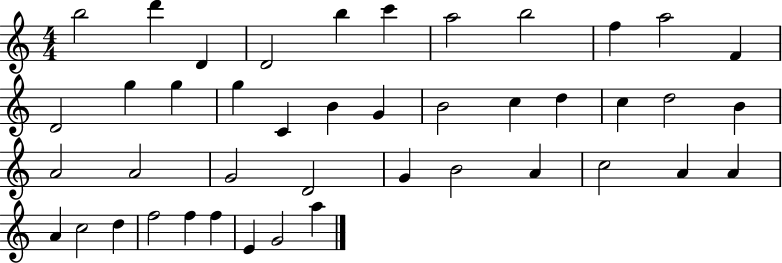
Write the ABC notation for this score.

X:1
T:
M:4/4
L:1/8
K:C
b4 d'2 D2 | D4 b2 c'2 | a4 b4 | f2 a4 F2 |
D4 g2 g2 | g2 C2 B2 G2 | B4 c2 d2 | c2 d4 B2 |
A4 A4 | G4 D4 | G2 B4 A2 | c4 A2 A2 |
A2 c4 d2 | f4 f2 f2 | E2 G4 a2 |]